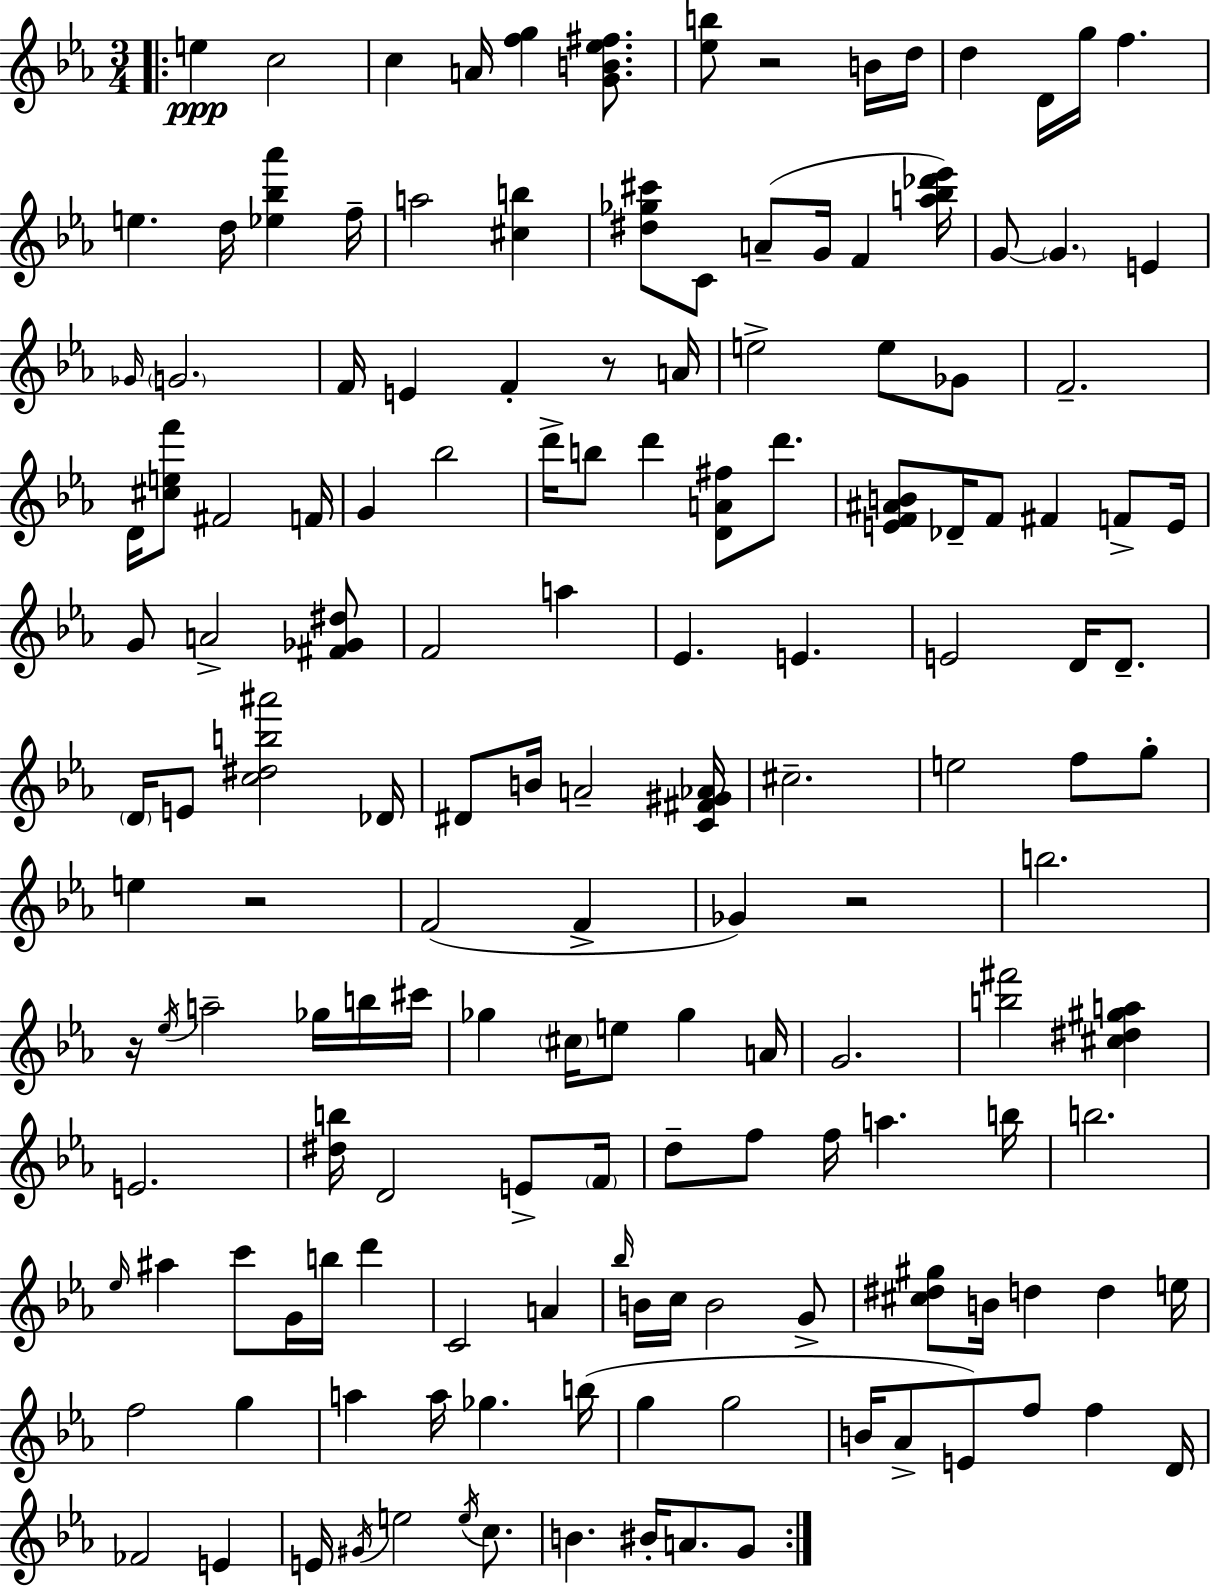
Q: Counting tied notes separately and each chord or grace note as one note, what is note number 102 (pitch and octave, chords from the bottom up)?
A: F5